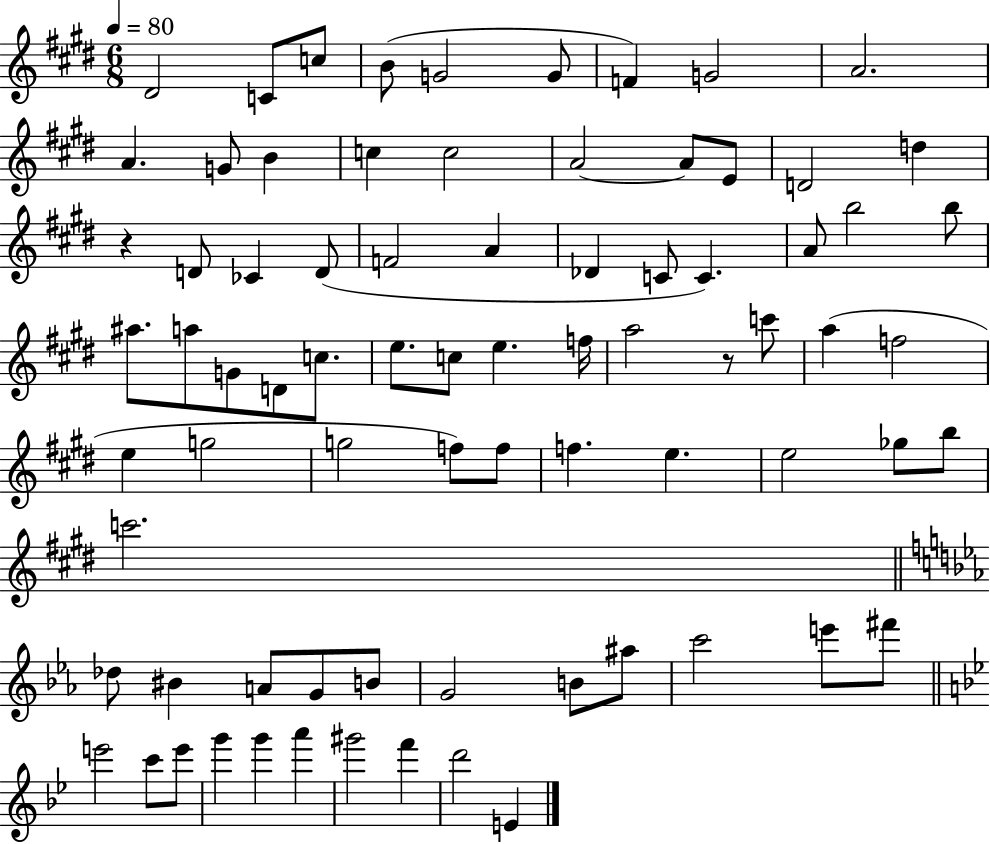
D#4/h C4/e C5/e B4/e G4/h G4/e F4/q G4/h A4/h. A4/q. G4/e B4/q C5/q C5/h A4/h A4/e E4/e D4/h D5/q R/q D4/e Cb4/q D4/e F4/h A4/q Db4/q C4/e C4/q. A4/e B5/h B5/e A#5/e. A5/e G4/e D4/e C5/e. E5/e. C5/e E5/q. F5/s A5/h R/e C6/e A5/q F5/h E5/q G5/h G5/h F5/e F5/e F5/q. E5/q. E5/h Gb5/e B5/e C6/h. Db5/e B#4/q A4/e G4/e B4/e G4/h B4/e A#5/e C6/h E6/e F#6/e E6/h C6/e E6/e G6/q G6/q A6/q G#6/h F6/q D6/h E4/q